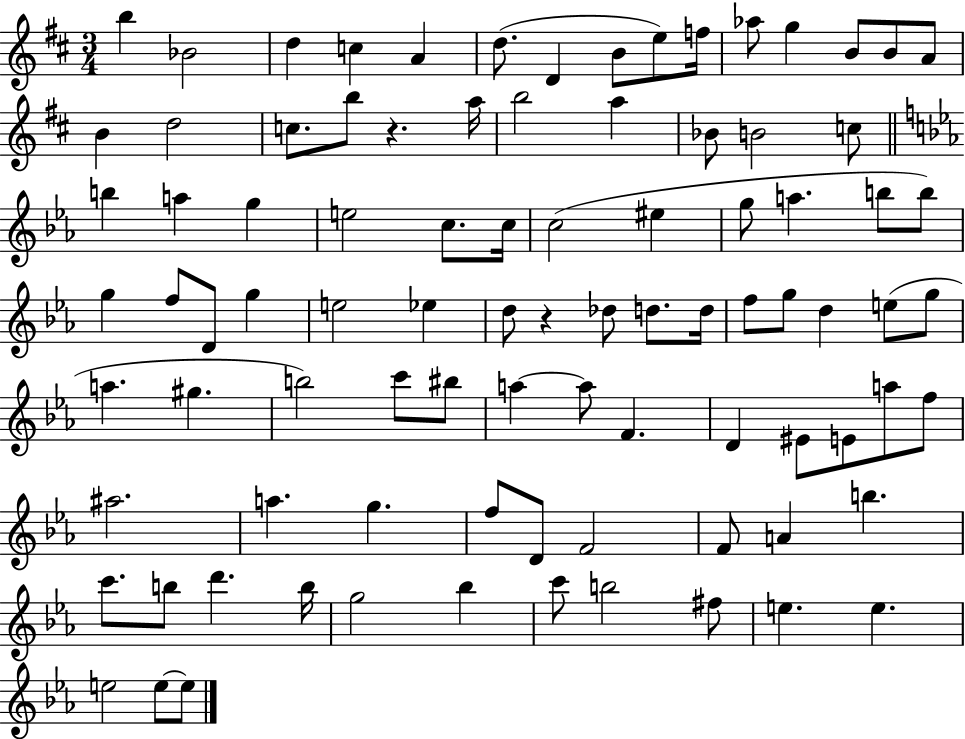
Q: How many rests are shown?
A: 2